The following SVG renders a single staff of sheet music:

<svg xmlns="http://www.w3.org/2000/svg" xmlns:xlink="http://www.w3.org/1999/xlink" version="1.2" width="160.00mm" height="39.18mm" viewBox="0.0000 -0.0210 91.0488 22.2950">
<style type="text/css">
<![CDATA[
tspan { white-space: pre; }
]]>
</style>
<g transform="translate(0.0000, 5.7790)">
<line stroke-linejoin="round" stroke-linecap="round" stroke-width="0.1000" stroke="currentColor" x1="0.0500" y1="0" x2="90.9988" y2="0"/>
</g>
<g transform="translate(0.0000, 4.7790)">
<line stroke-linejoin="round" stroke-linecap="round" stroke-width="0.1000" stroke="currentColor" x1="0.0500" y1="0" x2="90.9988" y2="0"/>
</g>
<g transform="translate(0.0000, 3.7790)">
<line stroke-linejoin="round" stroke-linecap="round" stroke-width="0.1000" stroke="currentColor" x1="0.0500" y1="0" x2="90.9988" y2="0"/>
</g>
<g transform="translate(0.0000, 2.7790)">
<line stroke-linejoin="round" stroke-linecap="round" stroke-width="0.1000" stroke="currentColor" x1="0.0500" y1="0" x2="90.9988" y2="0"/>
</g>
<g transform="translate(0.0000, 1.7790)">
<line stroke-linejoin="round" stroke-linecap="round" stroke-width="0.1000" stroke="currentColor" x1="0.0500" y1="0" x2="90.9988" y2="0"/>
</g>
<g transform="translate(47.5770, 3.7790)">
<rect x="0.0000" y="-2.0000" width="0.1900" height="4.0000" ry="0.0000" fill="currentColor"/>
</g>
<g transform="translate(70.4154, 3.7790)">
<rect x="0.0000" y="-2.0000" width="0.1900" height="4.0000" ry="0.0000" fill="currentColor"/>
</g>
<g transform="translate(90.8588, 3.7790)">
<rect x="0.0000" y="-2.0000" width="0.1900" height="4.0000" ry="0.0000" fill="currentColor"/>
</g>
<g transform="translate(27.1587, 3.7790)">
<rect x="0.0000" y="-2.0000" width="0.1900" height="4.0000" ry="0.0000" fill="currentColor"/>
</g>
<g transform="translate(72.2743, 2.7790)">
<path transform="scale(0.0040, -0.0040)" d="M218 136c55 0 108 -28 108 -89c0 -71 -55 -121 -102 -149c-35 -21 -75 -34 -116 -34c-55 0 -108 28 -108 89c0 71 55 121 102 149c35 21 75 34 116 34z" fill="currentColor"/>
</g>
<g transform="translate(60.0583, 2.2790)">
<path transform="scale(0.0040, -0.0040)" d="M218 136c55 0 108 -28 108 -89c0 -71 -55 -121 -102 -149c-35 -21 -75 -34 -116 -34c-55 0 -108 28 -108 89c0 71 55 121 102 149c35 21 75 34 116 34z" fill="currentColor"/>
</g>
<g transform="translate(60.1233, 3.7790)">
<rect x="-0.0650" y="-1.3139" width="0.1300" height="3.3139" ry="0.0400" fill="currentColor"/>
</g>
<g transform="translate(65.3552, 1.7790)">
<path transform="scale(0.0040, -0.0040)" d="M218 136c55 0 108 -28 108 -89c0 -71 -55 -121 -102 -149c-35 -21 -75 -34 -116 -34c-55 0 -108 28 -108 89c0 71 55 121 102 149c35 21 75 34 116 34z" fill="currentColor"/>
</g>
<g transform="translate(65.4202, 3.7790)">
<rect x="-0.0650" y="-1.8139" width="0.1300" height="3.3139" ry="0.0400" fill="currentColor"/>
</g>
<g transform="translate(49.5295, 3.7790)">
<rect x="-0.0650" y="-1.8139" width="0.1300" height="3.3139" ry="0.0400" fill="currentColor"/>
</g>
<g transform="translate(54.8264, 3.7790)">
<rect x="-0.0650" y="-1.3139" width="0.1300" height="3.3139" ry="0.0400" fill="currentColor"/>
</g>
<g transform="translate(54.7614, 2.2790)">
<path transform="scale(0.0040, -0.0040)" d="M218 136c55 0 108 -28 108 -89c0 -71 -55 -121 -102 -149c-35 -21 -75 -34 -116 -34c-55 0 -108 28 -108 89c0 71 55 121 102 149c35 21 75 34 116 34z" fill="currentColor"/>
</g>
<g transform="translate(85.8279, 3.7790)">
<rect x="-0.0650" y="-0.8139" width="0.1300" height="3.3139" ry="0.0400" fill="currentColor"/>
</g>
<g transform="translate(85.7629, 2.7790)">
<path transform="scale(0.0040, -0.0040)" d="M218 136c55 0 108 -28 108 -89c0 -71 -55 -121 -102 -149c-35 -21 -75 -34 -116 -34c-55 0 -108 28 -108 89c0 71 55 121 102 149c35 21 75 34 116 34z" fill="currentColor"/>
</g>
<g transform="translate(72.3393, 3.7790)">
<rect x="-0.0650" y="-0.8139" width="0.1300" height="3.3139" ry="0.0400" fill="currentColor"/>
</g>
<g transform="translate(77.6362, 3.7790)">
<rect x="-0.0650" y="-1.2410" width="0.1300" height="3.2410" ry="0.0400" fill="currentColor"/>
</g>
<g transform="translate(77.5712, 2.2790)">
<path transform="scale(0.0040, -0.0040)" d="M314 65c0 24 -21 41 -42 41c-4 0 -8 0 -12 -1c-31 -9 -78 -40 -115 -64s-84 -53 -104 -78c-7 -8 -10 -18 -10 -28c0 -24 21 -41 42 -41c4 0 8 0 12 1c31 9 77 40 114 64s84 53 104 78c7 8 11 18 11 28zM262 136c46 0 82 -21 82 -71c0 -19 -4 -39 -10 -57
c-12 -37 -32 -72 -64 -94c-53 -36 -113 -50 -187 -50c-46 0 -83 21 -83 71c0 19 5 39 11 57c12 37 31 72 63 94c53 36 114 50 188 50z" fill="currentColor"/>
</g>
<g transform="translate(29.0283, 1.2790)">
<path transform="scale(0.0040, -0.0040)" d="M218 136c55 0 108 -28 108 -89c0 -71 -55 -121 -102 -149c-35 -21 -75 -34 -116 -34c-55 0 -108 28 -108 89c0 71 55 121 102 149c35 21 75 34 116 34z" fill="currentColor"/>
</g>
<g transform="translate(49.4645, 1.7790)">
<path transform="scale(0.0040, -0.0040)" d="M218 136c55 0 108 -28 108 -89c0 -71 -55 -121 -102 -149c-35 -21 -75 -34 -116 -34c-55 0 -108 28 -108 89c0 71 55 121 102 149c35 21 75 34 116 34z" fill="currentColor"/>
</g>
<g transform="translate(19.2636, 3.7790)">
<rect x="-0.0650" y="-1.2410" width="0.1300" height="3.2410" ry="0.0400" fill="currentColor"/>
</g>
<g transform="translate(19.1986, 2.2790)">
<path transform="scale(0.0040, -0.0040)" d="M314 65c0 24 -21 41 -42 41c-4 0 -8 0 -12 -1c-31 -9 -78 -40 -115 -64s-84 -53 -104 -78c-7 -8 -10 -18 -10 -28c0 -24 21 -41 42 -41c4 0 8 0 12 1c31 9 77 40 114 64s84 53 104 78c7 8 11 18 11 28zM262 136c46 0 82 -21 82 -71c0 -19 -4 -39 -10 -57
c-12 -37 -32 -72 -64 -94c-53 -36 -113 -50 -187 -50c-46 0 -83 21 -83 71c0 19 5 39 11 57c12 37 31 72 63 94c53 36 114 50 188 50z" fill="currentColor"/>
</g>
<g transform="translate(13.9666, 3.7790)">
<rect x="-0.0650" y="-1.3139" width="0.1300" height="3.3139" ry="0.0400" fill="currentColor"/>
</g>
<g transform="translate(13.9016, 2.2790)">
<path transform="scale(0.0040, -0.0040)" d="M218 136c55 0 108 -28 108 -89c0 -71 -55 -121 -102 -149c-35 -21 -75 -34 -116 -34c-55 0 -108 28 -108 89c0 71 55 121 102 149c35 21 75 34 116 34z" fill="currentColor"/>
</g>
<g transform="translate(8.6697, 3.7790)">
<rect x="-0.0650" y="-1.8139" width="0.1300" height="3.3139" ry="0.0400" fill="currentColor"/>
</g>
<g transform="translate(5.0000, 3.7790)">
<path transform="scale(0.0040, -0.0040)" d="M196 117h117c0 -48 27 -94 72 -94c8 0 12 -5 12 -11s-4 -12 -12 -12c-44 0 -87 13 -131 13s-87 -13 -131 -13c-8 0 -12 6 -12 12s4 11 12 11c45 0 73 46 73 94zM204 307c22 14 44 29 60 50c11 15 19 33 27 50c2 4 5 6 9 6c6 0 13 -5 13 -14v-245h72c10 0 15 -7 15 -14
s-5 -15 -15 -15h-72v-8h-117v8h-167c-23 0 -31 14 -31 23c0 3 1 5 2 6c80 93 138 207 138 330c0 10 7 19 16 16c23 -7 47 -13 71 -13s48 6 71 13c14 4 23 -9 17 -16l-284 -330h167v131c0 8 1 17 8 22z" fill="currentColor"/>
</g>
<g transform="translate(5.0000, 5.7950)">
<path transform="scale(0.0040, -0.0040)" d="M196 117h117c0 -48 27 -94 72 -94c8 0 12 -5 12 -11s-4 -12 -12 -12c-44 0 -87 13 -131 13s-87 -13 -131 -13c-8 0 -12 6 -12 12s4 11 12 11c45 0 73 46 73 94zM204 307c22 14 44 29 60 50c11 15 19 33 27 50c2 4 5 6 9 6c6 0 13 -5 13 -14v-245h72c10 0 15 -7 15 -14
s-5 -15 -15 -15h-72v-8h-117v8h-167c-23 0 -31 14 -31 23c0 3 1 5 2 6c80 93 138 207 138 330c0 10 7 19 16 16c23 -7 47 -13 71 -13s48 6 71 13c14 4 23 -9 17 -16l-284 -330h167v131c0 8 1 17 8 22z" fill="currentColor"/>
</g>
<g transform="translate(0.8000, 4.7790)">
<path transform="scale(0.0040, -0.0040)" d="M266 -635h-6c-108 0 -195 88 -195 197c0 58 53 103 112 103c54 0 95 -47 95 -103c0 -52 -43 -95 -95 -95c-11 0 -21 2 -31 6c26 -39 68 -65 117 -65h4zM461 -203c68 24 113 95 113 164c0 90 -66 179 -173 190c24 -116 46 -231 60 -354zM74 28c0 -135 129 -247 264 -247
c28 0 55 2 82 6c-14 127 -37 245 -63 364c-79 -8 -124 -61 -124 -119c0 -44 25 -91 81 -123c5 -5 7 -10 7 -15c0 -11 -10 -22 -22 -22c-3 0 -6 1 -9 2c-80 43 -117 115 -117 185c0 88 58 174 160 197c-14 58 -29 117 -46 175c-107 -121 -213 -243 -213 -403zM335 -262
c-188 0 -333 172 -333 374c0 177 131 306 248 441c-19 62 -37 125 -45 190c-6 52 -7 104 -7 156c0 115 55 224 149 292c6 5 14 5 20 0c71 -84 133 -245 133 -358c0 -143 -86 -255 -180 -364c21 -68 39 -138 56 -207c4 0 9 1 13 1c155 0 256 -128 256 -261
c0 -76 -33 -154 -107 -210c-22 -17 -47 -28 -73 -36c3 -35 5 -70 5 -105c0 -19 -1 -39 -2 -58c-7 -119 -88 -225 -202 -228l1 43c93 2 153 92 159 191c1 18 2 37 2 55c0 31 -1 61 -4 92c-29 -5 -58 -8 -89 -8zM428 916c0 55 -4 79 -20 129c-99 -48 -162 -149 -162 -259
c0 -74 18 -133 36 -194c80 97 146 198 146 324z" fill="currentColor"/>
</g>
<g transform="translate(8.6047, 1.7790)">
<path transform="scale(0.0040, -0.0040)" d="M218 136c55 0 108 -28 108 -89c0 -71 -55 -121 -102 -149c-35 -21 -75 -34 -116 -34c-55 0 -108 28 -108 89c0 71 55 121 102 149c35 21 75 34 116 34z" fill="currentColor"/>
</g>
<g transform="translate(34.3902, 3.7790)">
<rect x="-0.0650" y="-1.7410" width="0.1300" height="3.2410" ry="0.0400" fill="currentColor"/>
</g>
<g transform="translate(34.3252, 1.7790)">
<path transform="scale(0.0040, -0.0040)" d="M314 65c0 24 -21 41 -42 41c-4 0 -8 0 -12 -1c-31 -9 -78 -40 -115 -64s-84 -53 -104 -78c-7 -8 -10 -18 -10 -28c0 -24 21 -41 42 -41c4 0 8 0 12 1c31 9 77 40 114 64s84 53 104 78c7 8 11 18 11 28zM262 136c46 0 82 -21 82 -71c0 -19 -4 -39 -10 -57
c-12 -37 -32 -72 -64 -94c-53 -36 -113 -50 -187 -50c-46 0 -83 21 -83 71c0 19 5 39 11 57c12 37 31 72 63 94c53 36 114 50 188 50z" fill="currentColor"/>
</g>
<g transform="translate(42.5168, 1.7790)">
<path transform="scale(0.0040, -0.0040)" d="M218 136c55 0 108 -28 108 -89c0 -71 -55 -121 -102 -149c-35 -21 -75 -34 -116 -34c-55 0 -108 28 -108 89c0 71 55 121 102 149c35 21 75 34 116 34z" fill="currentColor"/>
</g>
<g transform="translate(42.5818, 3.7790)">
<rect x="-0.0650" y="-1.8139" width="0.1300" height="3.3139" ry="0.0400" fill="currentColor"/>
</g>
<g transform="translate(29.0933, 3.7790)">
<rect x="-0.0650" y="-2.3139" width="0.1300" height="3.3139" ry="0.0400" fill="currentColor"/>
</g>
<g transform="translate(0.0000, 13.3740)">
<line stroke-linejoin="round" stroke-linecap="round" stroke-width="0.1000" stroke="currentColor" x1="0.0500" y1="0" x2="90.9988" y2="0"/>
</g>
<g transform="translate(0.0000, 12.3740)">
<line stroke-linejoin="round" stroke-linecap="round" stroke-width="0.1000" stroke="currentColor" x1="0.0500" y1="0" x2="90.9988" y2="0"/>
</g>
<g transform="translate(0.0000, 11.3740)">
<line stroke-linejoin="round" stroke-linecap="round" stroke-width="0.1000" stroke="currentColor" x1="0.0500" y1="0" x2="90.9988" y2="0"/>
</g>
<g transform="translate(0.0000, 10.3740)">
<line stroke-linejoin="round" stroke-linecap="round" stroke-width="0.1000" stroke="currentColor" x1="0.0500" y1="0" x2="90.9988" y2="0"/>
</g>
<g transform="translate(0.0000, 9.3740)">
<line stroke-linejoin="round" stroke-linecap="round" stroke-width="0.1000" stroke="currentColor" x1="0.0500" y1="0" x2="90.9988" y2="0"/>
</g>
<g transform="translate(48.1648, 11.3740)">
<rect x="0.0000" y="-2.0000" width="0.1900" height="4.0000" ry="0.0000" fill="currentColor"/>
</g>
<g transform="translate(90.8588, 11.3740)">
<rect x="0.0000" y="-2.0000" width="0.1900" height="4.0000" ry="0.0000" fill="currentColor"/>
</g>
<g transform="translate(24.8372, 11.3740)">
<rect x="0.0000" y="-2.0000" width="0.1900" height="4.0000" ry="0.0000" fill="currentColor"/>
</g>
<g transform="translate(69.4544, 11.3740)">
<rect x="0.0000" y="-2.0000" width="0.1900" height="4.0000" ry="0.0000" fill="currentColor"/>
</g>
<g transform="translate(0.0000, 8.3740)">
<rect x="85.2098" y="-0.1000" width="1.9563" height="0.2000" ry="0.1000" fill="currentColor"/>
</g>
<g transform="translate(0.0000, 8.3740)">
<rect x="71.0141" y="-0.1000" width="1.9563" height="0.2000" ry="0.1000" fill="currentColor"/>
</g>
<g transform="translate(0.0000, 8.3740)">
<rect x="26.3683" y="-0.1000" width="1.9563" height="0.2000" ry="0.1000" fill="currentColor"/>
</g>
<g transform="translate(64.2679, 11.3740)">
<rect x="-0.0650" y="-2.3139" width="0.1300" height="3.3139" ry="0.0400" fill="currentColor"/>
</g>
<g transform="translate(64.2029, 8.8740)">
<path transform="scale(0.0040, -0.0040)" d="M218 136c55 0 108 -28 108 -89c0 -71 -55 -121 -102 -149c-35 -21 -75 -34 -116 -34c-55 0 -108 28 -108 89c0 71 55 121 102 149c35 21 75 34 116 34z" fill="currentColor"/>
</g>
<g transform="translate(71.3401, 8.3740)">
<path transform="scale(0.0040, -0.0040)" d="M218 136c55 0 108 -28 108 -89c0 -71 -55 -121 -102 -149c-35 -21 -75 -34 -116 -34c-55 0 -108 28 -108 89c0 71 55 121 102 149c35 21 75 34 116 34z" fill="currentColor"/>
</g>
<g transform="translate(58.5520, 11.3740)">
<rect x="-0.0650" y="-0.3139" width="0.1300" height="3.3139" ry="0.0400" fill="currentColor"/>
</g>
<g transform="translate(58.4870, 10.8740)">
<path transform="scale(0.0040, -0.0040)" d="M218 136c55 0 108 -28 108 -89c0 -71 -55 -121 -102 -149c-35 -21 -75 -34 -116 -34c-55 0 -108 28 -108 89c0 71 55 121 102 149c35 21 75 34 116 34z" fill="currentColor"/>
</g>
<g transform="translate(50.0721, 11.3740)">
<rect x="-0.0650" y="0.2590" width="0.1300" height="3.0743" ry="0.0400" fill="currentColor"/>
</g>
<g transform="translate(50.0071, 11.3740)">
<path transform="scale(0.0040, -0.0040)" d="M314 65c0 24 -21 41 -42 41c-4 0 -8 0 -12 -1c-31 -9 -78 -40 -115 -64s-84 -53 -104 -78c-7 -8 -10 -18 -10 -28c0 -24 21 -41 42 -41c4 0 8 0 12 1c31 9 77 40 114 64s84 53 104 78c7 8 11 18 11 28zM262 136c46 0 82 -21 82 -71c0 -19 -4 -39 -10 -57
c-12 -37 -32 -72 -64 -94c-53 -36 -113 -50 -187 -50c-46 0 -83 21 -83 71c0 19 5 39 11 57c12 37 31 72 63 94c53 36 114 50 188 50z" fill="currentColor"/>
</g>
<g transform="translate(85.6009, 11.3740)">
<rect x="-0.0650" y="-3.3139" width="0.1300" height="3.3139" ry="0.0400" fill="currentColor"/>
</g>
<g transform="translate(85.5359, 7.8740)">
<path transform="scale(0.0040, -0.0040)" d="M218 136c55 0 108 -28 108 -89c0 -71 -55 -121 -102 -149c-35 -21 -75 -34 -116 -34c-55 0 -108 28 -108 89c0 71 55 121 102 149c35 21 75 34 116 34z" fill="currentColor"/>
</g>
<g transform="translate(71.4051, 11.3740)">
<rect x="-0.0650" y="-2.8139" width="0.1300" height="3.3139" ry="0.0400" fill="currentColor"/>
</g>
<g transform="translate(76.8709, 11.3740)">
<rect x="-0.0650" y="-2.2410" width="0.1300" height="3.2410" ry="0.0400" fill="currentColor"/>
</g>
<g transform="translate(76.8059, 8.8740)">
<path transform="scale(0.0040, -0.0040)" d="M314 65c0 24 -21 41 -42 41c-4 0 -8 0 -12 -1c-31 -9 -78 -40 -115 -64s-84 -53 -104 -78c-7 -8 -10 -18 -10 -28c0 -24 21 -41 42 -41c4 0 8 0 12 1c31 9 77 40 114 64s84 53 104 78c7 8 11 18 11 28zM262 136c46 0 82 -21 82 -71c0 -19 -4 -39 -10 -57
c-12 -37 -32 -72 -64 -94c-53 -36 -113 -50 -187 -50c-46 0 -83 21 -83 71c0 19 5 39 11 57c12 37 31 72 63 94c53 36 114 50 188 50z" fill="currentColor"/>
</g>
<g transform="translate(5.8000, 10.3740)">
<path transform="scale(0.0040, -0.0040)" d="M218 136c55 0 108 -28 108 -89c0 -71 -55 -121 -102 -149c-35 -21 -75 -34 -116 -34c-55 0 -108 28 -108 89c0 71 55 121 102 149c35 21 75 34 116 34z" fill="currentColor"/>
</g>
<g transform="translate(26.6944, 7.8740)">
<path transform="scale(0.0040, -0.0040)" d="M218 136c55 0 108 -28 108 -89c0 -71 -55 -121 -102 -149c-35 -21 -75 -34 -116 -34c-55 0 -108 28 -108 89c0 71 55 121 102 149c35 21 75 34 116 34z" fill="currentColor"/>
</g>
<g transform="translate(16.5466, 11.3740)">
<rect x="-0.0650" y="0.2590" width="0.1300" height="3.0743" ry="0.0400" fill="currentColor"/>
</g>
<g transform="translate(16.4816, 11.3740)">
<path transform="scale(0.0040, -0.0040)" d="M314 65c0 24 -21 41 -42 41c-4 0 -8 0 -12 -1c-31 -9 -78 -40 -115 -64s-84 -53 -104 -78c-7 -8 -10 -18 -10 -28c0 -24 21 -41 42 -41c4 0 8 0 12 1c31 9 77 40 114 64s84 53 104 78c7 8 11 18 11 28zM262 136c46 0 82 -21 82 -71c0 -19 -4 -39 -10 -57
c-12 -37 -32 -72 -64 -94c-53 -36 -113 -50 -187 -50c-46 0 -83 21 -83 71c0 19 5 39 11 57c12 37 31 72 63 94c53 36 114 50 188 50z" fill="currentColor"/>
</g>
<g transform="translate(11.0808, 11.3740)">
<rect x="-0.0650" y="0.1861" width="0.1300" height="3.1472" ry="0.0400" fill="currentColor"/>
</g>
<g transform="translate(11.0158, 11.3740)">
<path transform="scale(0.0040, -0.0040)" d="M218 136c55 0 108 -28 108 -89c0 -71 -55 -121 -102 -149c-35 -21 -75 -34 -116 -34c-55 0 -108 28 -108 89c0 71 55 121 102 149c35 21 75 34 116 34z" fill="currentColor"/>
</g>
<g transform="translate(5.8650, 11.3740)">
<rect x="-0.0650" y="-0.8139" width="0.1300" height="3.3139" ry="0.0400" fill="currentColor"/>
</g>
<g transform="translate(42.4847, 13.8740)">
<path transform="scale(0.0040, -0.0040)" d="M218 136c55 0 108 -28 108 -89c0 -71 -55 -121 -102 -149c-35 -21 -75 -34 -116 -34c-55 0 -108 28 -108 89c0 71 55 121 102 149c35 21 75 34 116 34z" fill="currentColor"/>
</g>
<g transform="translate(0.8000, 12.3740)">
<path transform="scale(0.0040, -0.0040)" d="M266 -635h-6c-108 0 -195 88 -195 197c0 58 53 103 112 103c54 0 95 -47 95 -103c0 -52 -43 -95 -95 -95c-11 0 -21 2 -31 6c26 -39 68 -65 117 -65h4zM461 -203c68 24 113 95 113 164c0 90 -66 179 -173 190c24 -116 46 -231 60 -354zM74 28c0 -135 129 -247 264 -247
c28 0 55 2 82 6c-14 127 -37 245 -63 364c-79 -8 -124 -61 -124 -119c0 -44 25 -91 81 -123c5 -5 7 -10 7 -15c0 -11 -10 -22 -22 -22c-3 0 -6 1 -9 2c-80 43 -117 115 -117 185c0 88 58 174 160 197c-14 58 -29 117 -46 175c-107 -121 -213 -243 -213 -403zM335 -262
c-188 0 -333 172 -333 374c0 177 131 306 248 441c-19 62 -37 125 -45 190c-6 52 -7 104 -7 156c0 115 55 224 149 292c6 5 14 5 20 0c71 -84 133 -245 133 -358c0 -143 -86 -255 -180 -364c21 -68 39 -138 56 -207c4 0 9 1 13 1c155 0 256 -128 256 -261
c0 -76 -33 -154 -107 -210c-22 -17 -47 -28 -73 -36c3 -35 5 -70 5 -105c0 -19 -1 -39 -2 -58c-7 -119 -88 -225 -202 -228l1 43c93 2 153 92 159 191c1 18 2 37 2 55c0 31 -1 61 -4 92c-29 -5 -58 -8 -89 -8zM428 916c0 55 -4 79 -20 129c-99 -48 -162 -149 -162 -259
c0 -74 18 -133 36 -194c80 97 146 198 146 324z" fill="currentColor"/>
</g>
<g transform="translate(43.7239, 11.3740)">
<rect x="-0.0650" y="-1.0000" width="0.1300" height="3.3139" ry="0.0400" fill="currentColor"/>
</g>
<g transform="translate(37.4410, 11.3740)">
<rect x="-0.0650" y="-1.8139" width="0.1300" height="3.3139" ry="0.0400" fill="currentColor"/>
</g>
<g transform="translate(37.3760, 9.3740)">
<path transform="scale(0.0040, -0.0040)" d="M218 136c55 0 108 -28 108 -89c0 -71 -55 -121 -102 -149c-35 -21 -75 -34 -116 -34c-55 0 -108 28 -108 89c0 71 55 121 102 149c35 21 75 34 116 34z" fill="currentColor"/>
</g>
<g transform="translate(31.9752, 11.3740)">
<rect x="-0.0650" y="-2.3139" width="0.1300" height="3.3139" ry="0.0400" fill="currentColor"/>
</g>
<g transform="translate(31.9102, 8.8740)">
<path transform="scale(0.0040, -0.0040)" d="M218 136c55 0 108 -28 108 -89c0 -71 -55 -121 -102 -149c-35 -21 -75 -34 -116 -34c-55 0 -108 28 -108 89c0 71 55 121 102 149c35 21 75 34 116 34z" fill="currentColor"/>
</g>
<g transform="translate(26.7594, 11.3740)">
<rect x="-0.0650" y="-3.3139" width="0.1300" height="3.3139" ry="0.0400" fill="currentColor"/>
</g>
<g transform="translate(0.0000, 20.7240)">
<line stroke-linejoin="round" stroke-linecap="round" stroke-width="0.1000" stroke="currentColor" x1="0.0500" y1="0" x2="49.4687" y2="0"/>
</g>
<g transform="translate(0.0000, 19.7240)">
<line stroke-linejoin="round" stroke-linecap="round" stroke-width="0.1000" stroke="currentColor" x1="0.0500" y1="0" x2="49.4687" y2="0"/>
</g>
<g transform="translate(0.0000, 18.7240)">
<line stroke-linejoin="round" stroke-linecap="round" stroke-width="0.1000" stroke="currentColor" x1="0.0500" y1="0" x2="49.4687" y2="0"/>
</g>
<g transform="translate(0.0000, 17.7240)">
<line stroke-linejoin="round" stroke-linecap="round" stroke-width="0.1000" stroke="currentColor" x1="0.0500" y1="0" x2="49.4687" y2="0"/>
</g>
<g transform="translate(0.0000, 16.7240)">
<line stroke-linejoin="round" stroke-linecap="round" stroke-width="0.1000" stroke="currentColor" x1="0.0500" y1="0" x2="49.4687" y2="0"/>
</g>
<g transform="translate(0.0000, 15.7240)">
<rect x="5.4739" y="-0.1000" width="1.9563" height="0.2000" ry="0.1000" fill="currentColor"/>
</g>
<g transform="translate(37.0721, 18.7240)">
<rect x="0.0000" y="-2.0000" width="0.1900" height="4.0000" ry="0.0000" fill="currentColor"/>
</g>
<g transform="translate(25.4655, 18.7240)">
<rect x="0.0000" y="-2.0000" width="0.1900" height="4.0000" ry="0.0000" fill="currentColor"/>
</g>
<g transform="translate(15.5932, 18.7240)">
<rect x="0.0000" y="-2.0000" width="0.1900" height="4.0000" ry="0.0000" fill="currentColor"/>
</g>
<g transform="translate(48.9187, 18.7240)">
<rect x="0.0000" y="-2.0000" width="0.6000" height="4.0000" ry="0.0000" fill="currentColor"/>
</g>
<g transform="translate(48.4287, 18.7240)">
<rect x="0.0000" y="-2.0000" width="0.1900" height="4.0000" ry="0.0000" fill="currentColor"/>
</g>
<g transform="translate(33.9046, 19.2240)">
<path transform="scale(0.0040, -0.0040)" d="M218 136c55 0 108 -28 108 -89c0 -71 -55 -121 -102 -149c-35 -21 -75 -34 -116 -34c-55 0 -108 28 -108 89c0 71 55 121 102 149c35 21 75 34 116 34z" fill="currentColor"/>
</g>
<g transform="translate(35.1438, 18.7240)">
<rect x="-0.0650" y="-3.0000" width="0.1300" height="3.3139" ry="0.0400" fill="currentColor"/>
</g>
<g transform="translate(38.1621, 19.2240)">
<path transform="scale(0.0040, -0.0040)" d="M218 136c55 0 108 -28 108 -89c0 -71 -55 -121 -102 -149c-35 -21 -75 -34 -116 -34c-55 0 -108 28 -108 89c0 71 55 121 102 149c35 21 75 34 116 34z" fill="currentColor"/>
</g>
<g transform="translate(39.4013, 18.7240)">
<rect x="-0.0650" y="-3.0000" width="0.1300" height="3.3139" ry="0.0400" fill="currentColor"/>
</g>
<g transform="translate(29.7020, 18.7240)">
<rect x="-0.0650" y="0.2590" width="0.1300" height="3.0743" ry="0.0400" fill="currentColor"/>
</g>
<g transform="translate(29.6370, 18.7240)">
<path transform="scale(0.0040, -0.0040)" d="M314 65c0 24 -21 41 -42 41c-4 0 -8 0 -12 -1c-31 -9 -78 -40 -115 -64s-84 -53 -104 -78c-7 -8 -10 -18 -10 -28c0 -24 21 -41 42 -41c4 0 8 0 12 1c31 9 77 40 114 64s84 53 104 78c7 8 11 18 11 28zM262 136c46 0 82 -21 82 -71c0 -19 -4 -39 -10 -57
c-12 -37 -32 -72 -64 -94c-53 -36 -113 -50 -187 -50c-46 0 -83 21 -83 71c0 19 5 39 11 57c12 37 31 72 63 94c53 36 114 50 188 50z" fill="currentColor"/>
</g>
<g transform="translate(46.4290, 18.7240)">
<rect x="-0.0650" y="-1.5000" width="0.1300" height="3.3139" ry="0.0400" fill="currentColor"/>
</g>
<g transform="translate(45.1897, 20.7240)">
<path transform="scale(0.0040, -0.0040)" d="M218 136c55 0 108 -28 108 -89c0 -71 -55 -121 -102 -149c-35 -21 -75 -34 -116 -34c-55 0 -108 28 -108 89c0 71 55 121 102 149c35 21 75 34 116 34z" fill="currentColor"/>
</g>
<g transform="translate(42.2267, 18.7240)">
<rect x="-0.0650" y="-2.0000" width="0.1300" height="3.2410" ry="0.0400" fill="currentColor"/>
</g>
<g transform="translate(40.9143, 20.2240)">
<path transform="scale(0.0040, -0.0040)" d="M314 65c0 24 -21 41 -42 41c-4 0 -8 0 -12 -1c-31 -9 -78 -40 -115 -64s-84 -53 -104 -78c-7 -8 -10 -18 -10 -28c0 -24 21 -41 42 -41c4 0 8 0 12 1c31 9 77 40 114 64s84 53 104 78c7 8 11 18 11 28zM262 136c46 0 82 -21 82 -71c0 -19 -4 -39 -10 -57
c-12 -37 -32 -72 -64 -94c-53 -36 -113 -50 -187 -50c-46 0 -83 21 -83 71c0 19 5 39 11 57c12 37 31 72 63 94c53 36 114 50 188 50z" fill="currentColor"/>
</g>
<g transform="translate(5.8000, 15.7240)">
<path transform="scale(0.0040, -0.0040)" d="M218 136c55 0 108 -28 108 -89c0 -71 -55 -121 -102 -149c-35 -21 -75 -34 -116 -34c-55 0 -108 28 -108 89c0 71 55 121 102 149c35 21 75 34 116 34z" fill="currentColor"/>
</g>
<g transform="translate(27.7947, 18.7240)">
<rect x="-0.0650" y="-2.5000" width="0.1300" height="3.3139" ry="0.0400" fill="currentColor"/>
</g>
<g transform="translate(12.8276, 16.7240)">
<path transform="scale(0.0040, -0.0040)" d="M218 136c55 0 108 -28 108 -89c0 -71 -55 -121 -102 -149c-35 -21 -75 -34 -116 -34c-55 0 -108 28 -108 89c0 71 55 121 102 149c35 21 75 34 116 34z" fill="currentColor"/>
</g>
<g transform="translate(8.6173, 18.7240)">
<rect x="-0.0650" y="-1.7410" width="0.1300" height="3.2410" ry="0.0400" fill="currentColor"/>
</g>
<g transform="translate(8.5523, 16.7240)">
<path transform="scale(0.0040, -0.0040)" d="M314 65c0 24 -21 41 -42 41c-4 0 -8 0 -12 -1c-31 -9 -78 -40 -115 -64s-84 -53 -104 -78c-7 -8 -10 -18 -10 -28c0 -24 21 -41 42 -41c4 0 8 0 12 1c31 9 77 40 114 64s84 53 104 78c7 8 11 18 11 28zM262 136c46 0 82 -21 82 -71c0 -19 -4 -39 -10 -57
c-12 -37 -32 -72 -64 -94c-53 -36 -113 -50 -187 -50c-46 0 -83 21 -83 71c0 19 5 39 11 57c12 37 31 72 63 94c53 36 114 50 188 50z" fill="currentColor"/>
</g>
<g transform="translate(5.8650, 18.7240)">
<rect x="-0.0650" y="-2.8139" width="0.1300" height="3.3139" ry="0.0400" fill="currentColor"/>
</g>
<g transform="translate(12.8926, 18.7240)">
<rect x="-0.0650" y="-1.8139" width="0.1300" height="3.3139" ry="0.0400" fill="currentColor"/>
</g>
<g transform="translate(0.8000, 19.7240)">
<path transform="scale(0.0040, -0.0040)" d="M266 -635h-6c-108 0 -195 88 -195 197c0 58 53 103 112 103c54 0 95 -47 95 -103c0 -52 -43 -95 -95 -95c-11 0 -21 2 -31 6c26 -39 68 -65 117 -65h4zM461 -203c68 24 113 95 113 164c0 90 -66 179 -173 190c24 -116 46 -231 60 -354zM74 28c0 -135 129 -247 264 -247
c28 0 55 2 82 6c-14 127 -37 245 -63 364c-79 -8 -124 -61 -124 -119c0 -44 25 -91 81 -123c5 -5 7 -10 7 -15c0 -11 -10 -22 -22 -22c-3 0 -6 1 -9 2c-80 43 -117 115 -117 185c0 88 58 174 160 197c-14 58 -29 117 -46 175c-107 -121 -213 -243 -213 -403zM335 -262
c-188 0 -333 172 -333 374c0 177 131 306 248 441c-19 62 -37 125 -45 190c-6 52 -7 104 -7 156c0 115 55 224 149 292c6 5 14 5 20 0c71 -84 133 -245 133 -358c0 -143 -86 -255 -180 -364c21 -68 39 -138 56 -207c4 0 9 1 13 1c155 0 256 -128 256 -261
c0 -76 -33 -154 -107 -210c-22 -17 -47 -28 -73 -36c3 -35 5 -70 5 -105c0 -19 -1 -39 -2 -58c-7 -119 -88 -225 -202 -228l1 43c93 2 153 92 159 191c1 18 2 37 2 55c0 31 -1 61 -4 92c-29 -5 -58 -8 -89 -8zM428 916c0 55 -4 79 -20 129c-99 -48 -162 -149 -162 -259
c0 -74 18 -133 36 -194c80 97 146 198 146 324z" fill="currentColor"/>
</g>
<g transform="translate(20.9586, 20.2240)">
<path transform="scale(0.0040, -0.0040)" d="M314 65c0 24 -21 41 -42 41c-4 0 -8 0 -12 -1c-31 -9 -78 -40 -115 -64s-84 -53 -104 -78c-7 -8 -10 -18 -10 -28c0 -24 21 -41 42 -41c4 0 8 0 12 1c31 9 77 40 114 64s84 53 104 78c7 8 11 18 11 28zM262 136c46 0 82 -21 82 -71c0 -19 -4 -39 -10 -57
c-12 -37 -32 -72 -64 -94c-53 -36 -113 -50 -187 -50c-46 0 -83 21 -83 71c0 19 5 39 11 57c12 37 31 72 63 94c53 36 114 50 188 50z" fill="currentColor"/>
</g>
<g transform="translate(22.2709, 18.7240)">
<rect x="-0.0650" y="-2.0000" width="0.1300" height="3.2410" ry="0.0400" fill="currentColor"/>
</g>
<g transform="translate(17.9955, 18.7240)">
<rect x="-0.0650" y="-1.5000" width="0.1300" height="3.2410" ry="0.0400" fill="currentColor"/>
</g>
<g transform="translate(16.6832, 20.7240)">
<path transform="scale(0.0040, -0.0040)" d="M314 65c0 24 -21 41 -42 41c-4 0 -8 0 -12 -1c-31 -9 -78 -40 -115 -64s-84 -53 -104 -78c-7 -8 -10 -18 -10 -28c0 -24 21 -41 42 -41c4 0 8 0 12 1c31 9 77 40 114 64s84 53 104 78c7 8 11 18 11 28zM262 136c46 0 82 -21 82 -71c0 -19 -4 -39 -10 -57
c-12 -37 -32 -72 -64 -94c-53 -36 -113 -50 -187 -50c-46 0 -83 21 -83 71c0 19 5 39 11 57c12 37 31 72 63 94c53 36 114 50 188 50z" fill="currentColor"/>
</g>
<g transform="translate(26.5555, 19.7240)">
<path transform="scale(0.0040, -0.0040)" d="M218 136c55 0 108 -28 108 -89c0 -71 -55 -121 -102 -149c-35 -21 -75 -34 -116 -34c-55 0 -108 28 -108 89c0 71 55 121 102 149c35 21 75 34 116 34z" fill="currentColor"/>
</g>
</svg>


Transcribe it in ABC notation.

X:1
T:
M:4/4
L:1/8
K:C
f2 e2 e4 | g2 f4 f2 | f2 e2 e2 f2 | d2 e4 d2 |
d2 B2 B4 | b2 g2 f2 D2 | B4 c2 g2 | a2 g4 b2 |
a2 f4 f2 | E4 F4 | G2 B4 A2 | A2 F4 E2 |]